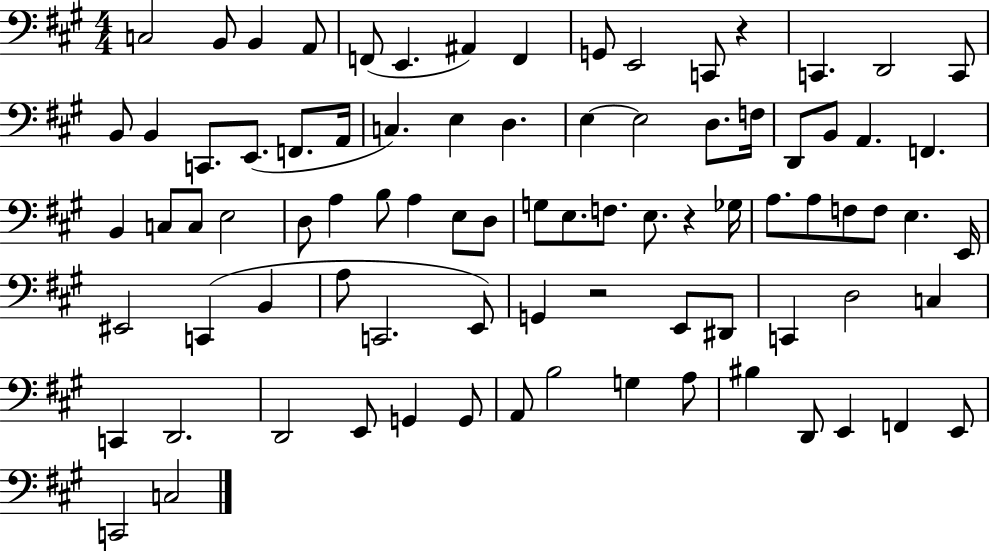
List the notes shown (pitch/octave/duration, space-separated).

C3/h B2/e B2/q A2/e F2/e E2/q. A#2/q F2/q G2/e E2/h C2/e R/q C2/q. D2/h C2/e B2/e B2/q C2/e. E2/e. F2/e. A2/s C3/q. E3/q D3/q. E3/q E3/h D3/e. F3/s D2/e B2/e A2/q. F2/q. B2/q C3/e C3/e E3/h D3/e A3/q B3/e A3/q E3/e D3/e G3/e E3/e. F3/e. E3/e. R/q Gb3/s A3/e. A3/e F3/e F3/e E3/q. E2/s E#2/h C2/q B2/q A3/e C2/h. E2/e G2/q R/h E2/e D#2/e C2/q D3/h C3/q C2/q D2/h. D2/h E2/e G2/q G2/e A2/e B3/h G3/q A3/e B#3/q D2/e E2/q F2/q E2/e C2/h C3/h